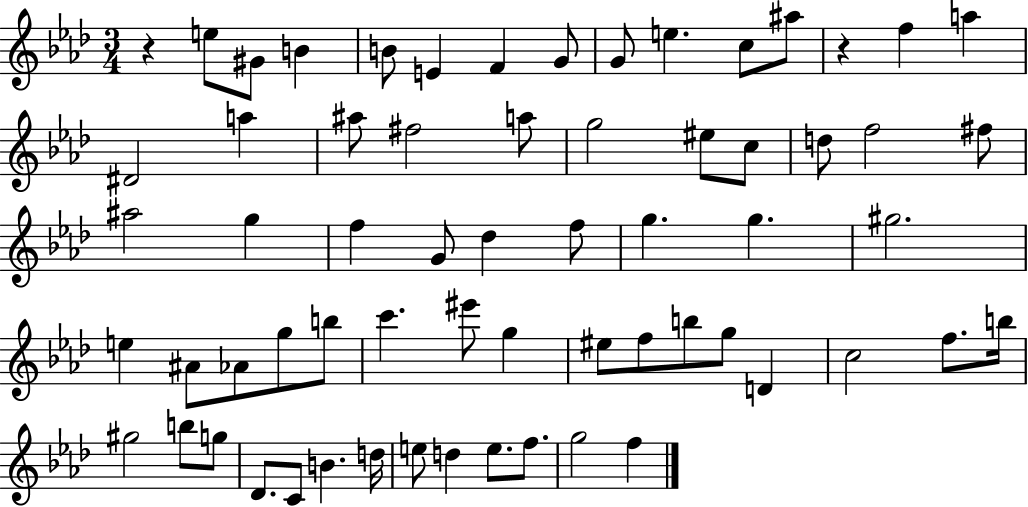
{
  \clef treble
  \numericTimeSignature
  \time 3/4
  \key aes \major
  r4 e''8 gis'8 b'4 | b'8 e'4 f'4 g'8 | g'8 e''4. c''8 ais''8 | r4 f''4 a''4 | \break dis'2 a''4 | ais''8 fis''2 a''8 | g''2 eis''8 c''8 | d''8 f''2 fis''8 | \break ais''2 g''4 | f''4 g'8 des''4 f''8 | g''4. g''4. | gis''2. | \break e''4 ais'8 aes'8 g''8 b''8 | c'''4. eis'''8 g''4 | eis''8 f''8 b''8 g''8 d'4 | c''2 f''8. b''16 | \break gis''2 b''8 g''8 | des'8. c'8 b'4. d''16 | e''8 d''4 e''8. f''8. | g''2 f''4 | \break \bar "|."
}